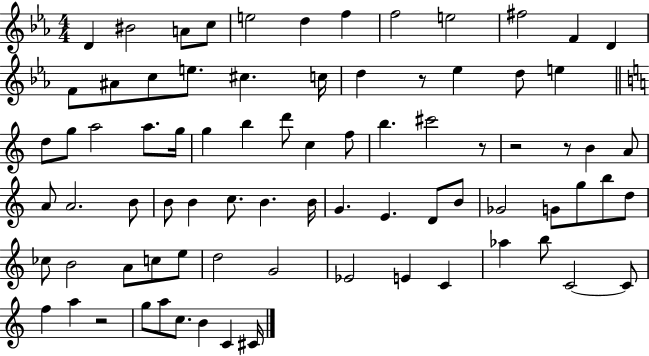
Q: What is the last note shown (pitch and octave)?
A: C#4